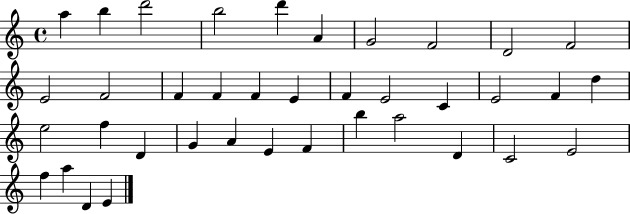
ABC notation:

X:1
T:
M:C
L:1/8
K:C
a2 b2 d'4 | b4 d'2 A2 | G4 F4 | D4 F4 |
E4 F4 | F2 F2 F2 E2 | F2 E4 C2 | E4 F2 d2 |
e4 f2 D2 | G2 A2 E2 F2 | b2 a4 D2 | C4 E4 |
f2 a2 D2 E2 |]